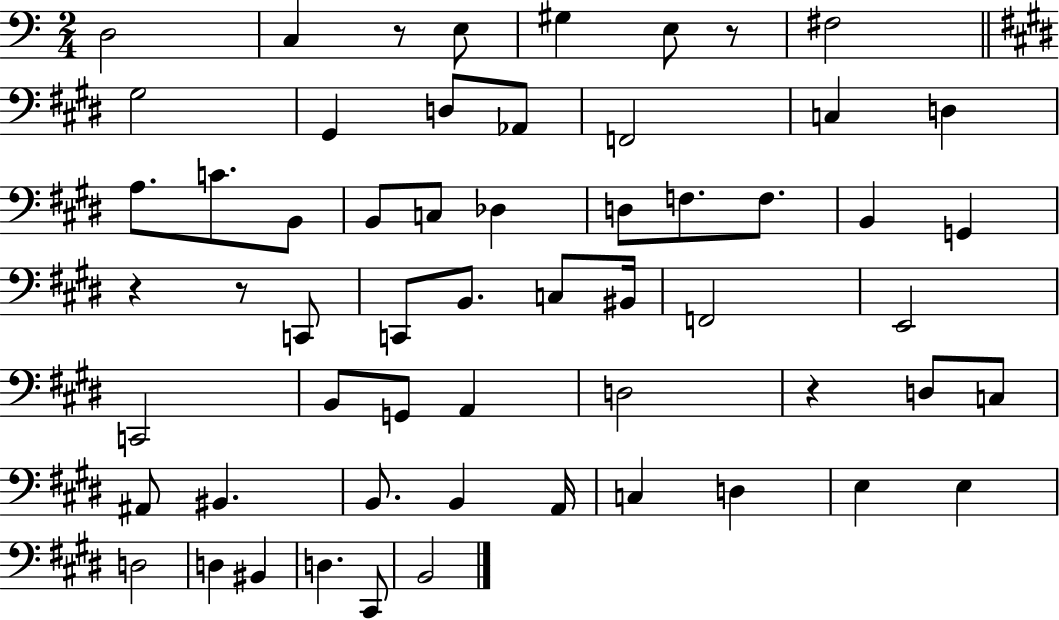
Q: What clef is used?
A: bass